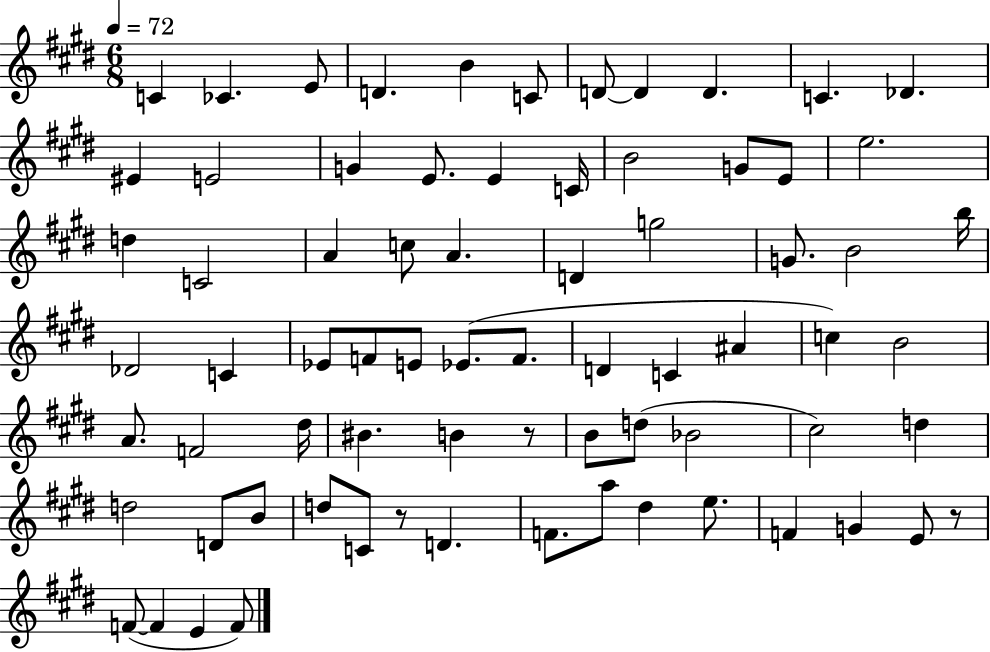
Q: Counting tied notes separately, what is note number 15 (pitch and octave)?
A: E4